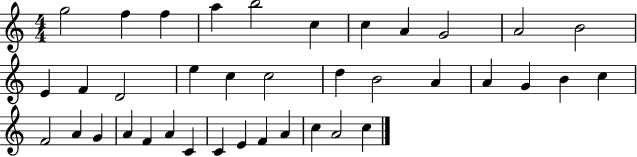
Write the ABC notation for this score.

X:1
T:
M:4/4
L:1/8
K:C
g4 f2 f2 | a2 b4 c2 | c2 A2 G4 | A4 B4 |
E2 F2 D4 | e2 c2 c4 | d2 B4 A2 | A2 G2 B2 c2 |
F4 A2 G2 | A2 F2 A2 C2 | C2 E2 F2 A2 | c2 A4 c2 |]